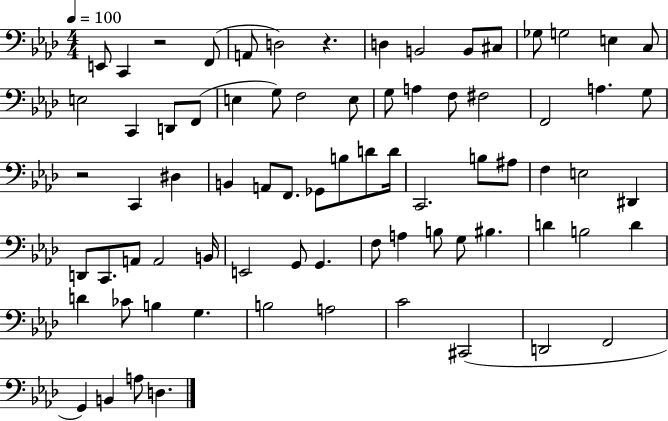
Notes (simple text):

E2/e C2/q R/h F2/e A2/e D3/h R/q. D3/q B2/h B2/e C#3/e Gb3/e G3/h E3/q C3/e E3/h C2/q D2/e F2/e E3/q G3/e F3/h E3/e G3/e A3/q F3/e F#3/h F2/h A3/q. G3/e R/h C2/q D#3/q B2/q A2/e F2/e. Gb2/e B3/e D4/e D4/s C2/h. B3/e A#3/e F3/q E3/h D#2/q D2/e C2/e. A2/e A2/h B2/s E2/h G2/e G2/q. F3/e A3/q B3/e G3/e B#3/q. D4/q B3/h D4/q D4/q Cb4/e B3/q G3/q. B3/h A3/h C4/h C#2/h D2/h F2/h G2/q B2/q A3/e D3/q.